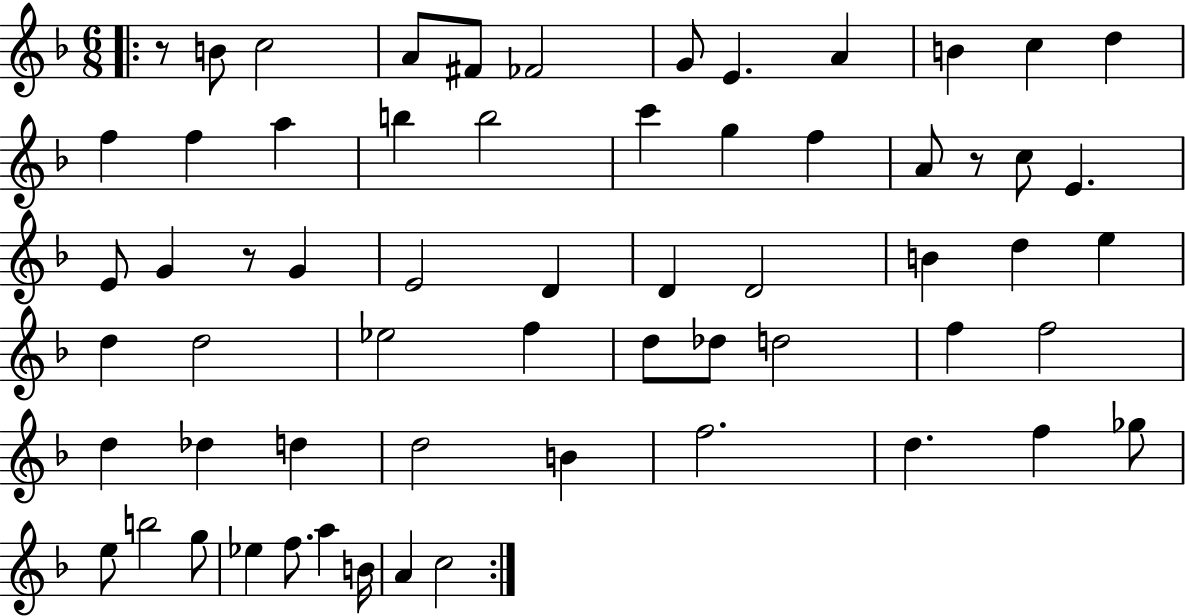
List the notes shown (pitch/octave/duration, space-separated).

R/e B4/e C5/h A4/e F#4/e Fb4/h G4/e E4/q. A4/q B4/q C5/q D5/q F5/q F5/q A5/q B5/q B5/h C6/q G5/q F5/q A4/e R/e C5/e E4/q. E4/e G4/q R/e G4/q E4/h D4/q D4/q D4/h B4/q D5/q E5/q D5/q D5/h Eb5/h F5/q D5/e Db5/e D5/h F5/q F5/h D5/q Db5/q D5/q D5/h B4/q F5/h. D5/q. F5/q Gb5/e E5/e B5/h G5/e Eb5/q F5/e. A5/q B4/s A4/q C5/h